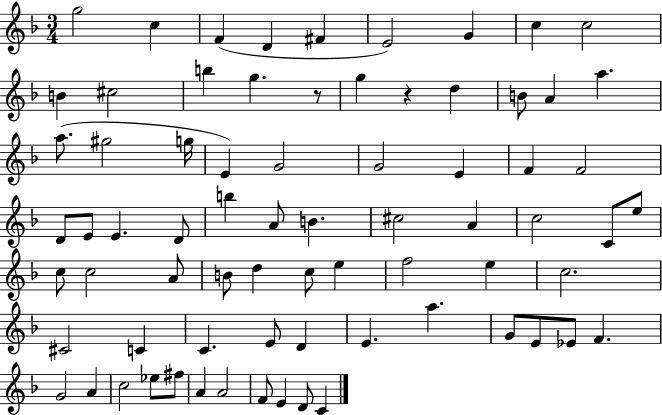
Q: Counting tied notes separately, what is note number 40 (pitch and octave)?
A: C5